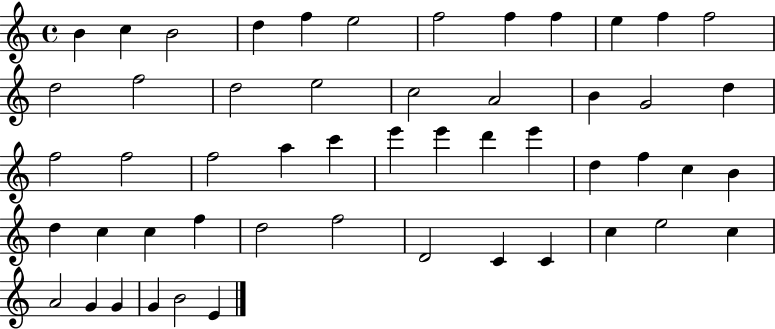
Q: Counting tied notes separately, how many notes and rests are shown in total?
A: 52